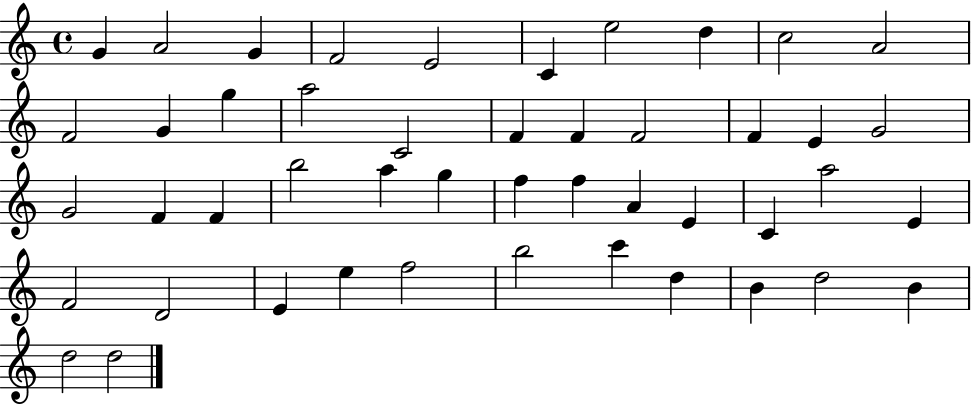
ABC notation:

X:1
T:
M:C
L:1/8
K:C
G2 A4 G2 | F4 E4 | C2 e4 d2 | c4 A4 |
F4 G2 g2 | a4 C4 | F2 F2 F4 | F2 E2 G4 |
G4 F2 F2 | b4 a2 g2 | f2 f2 A2 E2 | C2 a4 E2 |
F4 D4 | E2 e2 f4 | b4 c'2 d2 | B2 d4 B2 |
d4 d4 |]